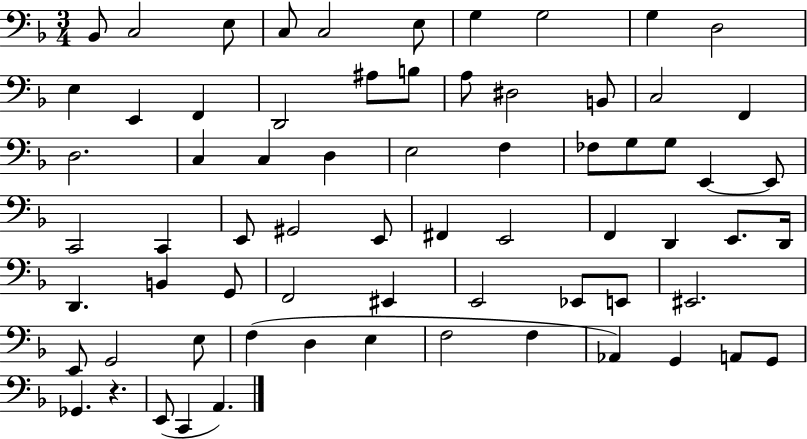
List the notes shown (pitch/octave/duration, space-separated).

Bb2/e C3/h E3/e C3/e C3/h E3/e G3/q G3/h G3/q D3/h E3/q E2/q F2/q D2/h A#3/e B3/e A3/e D#3/h B2/e C3/h F2/q D3/h. C3/q C3/q D3/q E3/h F3/q Fb3/e G3/e G3/e E2/q E2/e C2/h C2/q E2/e G#2/h E2/e F#2/q E2/h F2/q D2/q E2/e. D2/s D2/q. B2/q G2/e F2/h E#2/q E2/h Eb2/e E2/e E#2/h. E2/e G2/h E3/e F3/q D3/q E3/q F3/h F3/q Ab2/q G2/q A2/e G2/e Gb2/q. R/q. E2/e C2/q A2/q.